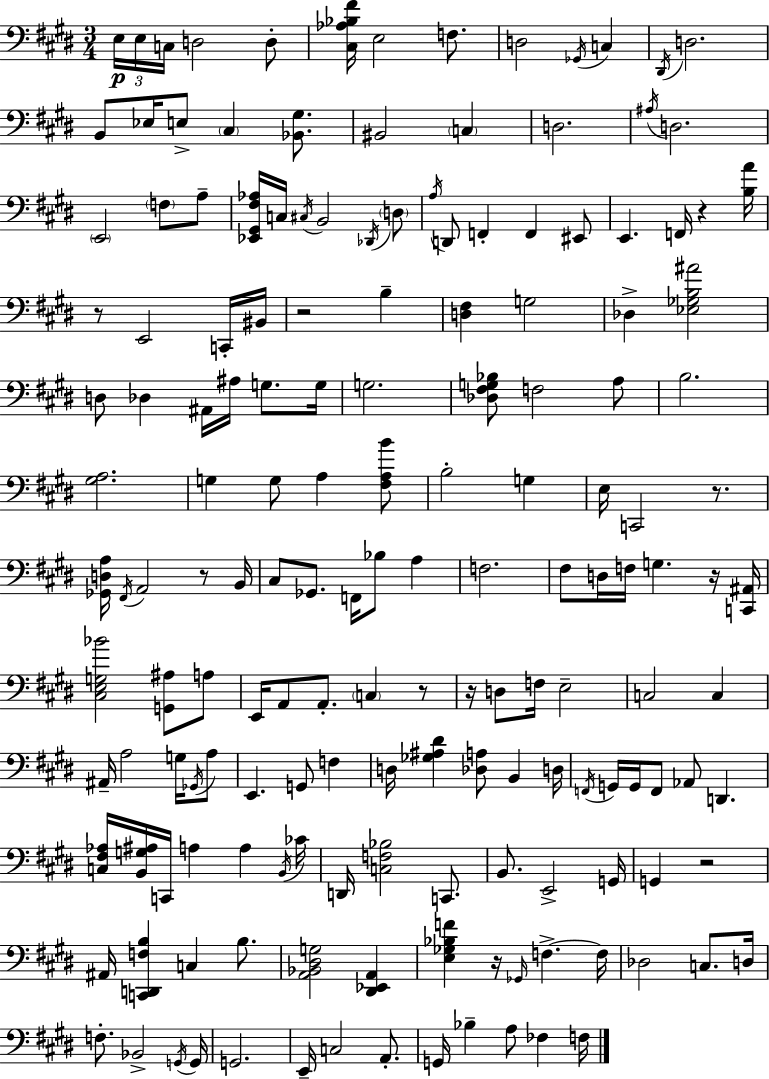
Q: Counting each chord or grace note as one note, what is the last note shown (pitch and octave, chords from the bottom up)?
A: F3